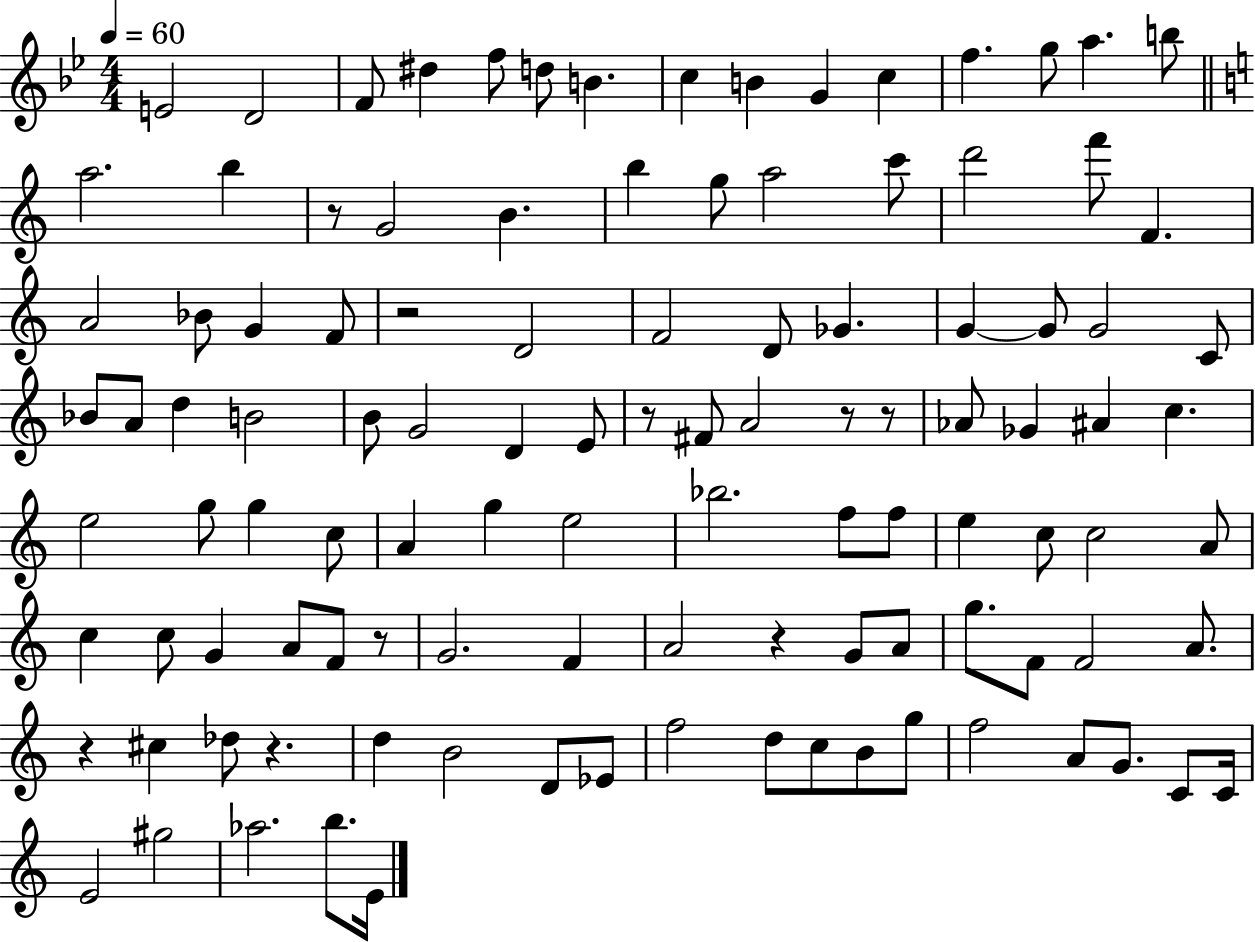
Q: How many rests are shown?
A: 9